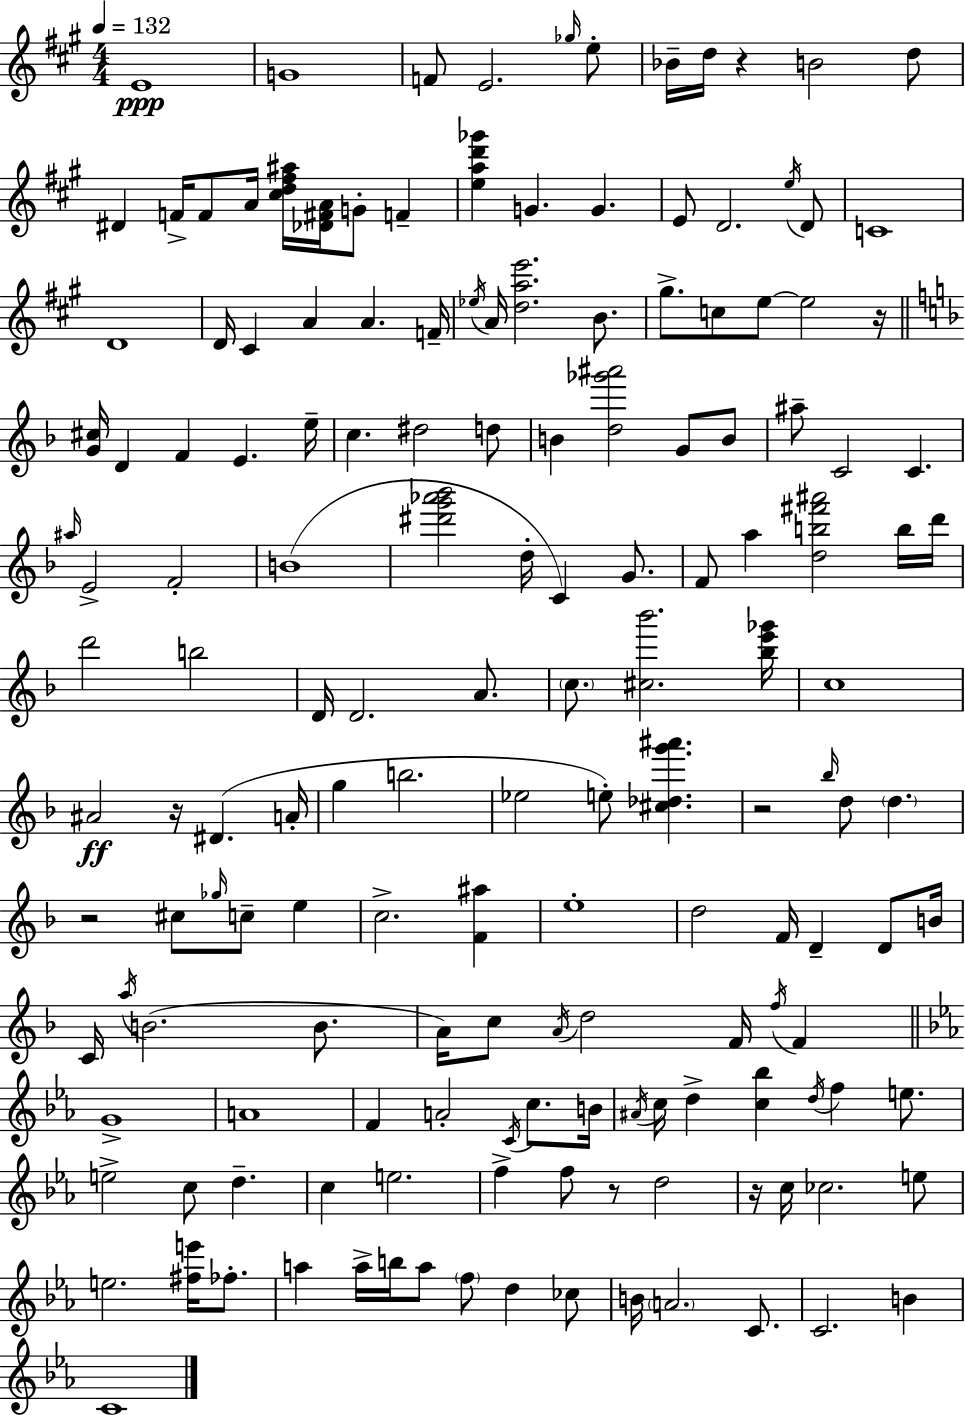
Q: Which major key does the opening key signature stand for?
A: A major